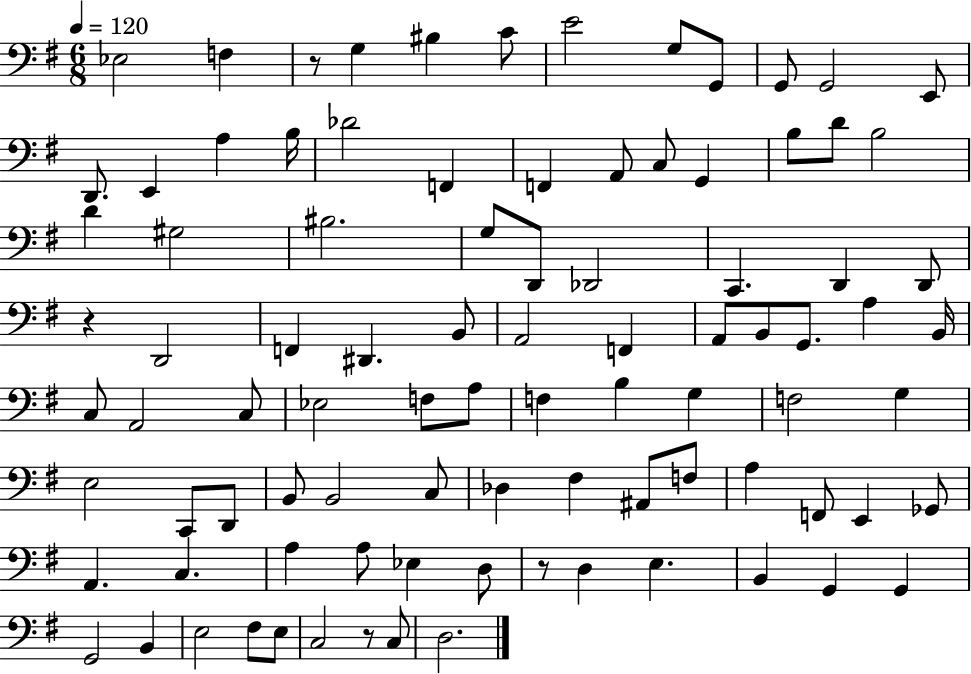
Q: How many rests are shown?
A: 4